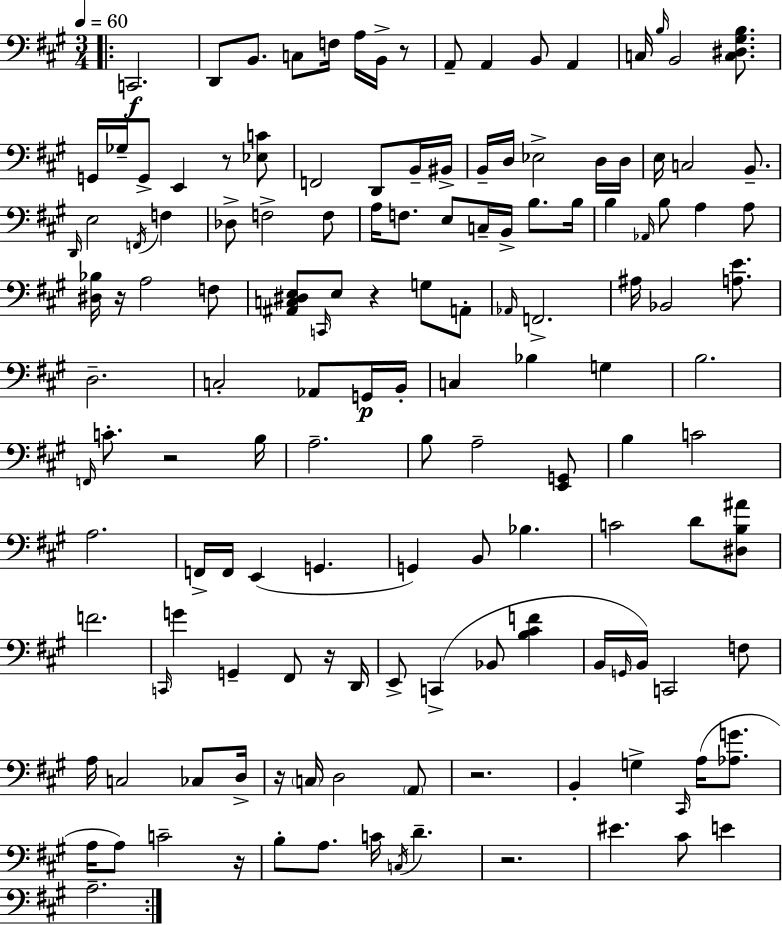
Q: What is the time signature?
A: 3/4